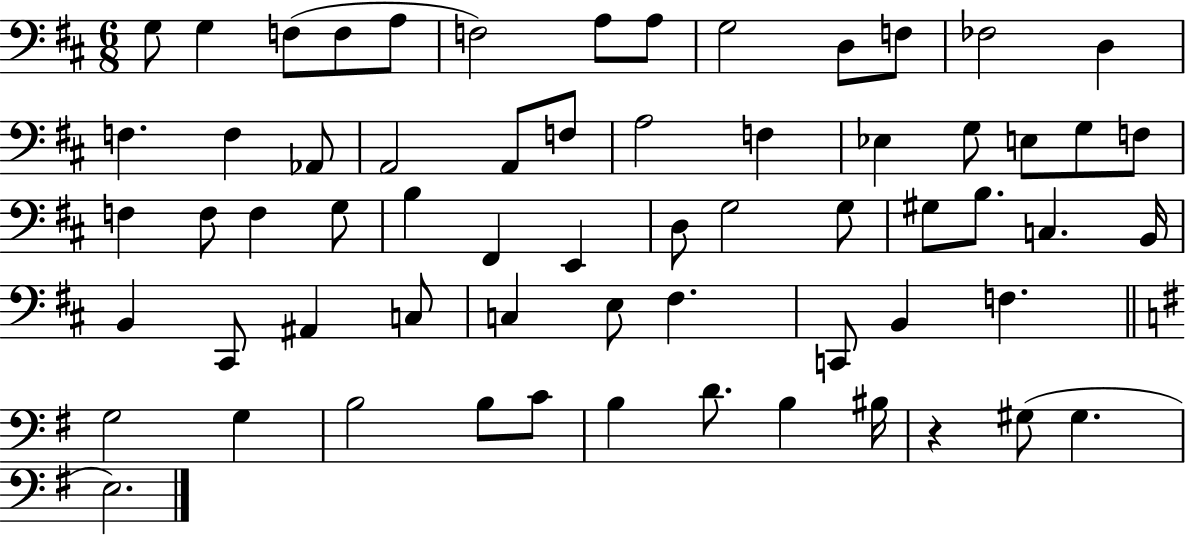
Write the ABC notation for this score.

X:1
T:
M:6/8
L:1/8
K:D clef=bass
G, G,2 (=F, =F, A, | =F,4) A, A, | G,4 D, =F, | _F,4 D,2 |
=F,3 =F,2 _A,, | A,,4 A,, =F, | A,4 =F,2 | _E,2 G, =E, G, =F, |
=F,2 =F, =F,2 G, | B,2 F,,2 E,,2 | D, G,4 G, | ^G, B,3/2 =C,3 B,,/2 |
B,,2 C,, ^A,,2 =C, | =C,2 E, F,3 | =C,, B,,2 =F,3 ||
K:Em clef=bass
G,4 G,2 | B,4 B, C | B,2 D3/2 B,2 ^B,/2 | z2 (^G, ^G,3 |
E,6) |]